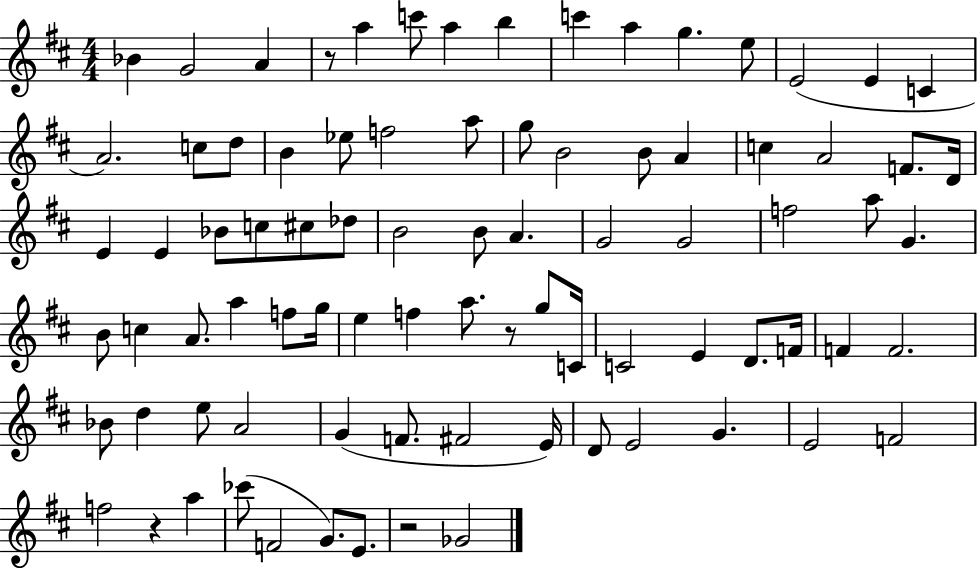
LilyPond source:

{
  \clef treble
  \numericTimeSignature
  \time 4/4
  \key d \major
  bes'4 g'2 a'4 | r8 a''4 c'''8 a''4 b''4 | c'''4 a''4 g''4. e''8 | e'2( e'4 c'4 | \break a'2.) c''8 d''8 | b'4 ees''8 f''2 a''8 | g''8 b'2 b'8 a'4 | c''4 a'2 f'8. d'16 | \break e'4 e'4 bes'8 c''8 cis''8 des''8 | b'2 b'8 a'4. | g'2 g'2 | f''2 a''8 g'4. | \break b'8 c''4 a'8. a''4 f''8 g''16 | e''4 f''4 a''8. r8 g''8 c'16 | c'2 e'4 d'8. f'16 | f'4 f'2. | \break bes'8 d''4 e''8 a'2 | g'4( f'8. fis'2 e'16) | d'8 e'2 g'4. | e'2 f'2 | \break f''2 r4 a''4 | ces'''8( f'2 g'8.) e'8. | r2 ges'2 | \bar "|."
}